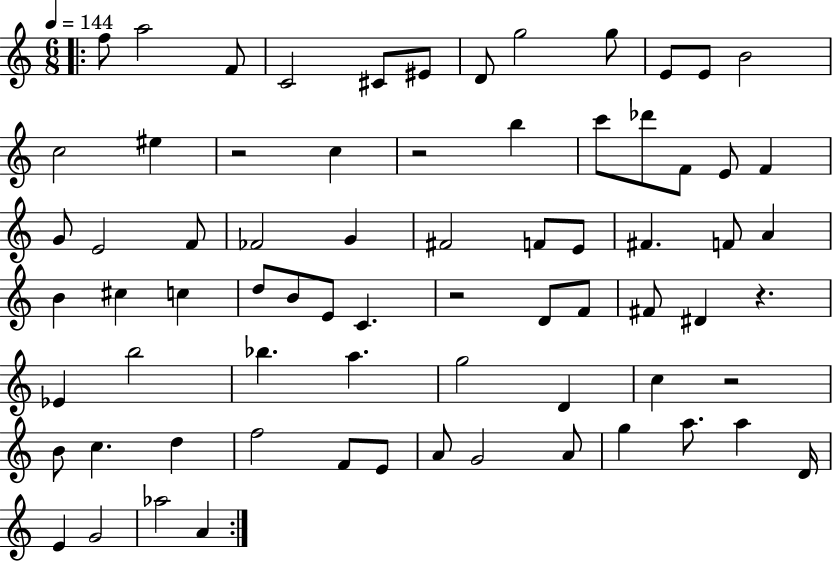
F5/e A5/h F4/e C4/h C#4/e E#4/e D4/e G5/h G5/e E4/e E4/e B4/h C5/h E#5/q R/h C5/q R/h B5/q C6/e Db6/e F4/e E4/e F4/q G4/e E4/h F4/e Fb4/h G4/q F#4/h F4/e E4/e F#4/q. F4/e A4/q B4/q C#5/q C5/q D5/e B4/e E4/e C4/q. R/h D4/e F4/e F#4/e D#4/q R/q. Eb4/q B5/h Bb5/q. A5/q. G5/h D4/q C5/q R/h B4/e C5/q. D5/q F5/h F4/e E4/e A4/e G4/h A4/e G5/q A5/e. A5/q D4/s E4/q G4/h Ab5/h A4/q